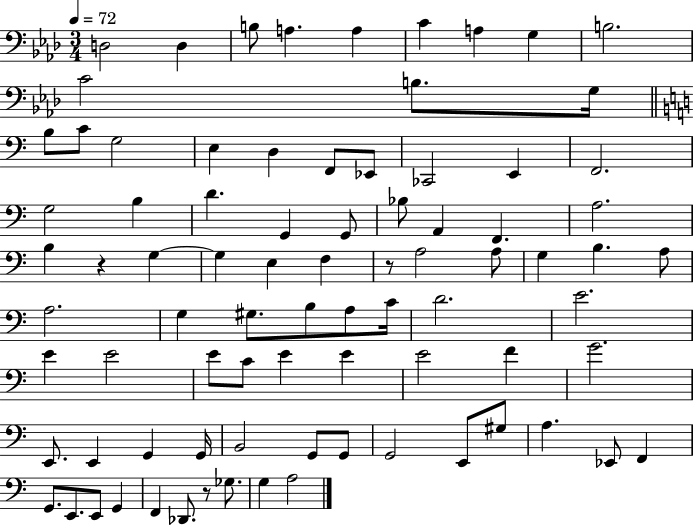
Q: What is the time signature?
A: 3/4